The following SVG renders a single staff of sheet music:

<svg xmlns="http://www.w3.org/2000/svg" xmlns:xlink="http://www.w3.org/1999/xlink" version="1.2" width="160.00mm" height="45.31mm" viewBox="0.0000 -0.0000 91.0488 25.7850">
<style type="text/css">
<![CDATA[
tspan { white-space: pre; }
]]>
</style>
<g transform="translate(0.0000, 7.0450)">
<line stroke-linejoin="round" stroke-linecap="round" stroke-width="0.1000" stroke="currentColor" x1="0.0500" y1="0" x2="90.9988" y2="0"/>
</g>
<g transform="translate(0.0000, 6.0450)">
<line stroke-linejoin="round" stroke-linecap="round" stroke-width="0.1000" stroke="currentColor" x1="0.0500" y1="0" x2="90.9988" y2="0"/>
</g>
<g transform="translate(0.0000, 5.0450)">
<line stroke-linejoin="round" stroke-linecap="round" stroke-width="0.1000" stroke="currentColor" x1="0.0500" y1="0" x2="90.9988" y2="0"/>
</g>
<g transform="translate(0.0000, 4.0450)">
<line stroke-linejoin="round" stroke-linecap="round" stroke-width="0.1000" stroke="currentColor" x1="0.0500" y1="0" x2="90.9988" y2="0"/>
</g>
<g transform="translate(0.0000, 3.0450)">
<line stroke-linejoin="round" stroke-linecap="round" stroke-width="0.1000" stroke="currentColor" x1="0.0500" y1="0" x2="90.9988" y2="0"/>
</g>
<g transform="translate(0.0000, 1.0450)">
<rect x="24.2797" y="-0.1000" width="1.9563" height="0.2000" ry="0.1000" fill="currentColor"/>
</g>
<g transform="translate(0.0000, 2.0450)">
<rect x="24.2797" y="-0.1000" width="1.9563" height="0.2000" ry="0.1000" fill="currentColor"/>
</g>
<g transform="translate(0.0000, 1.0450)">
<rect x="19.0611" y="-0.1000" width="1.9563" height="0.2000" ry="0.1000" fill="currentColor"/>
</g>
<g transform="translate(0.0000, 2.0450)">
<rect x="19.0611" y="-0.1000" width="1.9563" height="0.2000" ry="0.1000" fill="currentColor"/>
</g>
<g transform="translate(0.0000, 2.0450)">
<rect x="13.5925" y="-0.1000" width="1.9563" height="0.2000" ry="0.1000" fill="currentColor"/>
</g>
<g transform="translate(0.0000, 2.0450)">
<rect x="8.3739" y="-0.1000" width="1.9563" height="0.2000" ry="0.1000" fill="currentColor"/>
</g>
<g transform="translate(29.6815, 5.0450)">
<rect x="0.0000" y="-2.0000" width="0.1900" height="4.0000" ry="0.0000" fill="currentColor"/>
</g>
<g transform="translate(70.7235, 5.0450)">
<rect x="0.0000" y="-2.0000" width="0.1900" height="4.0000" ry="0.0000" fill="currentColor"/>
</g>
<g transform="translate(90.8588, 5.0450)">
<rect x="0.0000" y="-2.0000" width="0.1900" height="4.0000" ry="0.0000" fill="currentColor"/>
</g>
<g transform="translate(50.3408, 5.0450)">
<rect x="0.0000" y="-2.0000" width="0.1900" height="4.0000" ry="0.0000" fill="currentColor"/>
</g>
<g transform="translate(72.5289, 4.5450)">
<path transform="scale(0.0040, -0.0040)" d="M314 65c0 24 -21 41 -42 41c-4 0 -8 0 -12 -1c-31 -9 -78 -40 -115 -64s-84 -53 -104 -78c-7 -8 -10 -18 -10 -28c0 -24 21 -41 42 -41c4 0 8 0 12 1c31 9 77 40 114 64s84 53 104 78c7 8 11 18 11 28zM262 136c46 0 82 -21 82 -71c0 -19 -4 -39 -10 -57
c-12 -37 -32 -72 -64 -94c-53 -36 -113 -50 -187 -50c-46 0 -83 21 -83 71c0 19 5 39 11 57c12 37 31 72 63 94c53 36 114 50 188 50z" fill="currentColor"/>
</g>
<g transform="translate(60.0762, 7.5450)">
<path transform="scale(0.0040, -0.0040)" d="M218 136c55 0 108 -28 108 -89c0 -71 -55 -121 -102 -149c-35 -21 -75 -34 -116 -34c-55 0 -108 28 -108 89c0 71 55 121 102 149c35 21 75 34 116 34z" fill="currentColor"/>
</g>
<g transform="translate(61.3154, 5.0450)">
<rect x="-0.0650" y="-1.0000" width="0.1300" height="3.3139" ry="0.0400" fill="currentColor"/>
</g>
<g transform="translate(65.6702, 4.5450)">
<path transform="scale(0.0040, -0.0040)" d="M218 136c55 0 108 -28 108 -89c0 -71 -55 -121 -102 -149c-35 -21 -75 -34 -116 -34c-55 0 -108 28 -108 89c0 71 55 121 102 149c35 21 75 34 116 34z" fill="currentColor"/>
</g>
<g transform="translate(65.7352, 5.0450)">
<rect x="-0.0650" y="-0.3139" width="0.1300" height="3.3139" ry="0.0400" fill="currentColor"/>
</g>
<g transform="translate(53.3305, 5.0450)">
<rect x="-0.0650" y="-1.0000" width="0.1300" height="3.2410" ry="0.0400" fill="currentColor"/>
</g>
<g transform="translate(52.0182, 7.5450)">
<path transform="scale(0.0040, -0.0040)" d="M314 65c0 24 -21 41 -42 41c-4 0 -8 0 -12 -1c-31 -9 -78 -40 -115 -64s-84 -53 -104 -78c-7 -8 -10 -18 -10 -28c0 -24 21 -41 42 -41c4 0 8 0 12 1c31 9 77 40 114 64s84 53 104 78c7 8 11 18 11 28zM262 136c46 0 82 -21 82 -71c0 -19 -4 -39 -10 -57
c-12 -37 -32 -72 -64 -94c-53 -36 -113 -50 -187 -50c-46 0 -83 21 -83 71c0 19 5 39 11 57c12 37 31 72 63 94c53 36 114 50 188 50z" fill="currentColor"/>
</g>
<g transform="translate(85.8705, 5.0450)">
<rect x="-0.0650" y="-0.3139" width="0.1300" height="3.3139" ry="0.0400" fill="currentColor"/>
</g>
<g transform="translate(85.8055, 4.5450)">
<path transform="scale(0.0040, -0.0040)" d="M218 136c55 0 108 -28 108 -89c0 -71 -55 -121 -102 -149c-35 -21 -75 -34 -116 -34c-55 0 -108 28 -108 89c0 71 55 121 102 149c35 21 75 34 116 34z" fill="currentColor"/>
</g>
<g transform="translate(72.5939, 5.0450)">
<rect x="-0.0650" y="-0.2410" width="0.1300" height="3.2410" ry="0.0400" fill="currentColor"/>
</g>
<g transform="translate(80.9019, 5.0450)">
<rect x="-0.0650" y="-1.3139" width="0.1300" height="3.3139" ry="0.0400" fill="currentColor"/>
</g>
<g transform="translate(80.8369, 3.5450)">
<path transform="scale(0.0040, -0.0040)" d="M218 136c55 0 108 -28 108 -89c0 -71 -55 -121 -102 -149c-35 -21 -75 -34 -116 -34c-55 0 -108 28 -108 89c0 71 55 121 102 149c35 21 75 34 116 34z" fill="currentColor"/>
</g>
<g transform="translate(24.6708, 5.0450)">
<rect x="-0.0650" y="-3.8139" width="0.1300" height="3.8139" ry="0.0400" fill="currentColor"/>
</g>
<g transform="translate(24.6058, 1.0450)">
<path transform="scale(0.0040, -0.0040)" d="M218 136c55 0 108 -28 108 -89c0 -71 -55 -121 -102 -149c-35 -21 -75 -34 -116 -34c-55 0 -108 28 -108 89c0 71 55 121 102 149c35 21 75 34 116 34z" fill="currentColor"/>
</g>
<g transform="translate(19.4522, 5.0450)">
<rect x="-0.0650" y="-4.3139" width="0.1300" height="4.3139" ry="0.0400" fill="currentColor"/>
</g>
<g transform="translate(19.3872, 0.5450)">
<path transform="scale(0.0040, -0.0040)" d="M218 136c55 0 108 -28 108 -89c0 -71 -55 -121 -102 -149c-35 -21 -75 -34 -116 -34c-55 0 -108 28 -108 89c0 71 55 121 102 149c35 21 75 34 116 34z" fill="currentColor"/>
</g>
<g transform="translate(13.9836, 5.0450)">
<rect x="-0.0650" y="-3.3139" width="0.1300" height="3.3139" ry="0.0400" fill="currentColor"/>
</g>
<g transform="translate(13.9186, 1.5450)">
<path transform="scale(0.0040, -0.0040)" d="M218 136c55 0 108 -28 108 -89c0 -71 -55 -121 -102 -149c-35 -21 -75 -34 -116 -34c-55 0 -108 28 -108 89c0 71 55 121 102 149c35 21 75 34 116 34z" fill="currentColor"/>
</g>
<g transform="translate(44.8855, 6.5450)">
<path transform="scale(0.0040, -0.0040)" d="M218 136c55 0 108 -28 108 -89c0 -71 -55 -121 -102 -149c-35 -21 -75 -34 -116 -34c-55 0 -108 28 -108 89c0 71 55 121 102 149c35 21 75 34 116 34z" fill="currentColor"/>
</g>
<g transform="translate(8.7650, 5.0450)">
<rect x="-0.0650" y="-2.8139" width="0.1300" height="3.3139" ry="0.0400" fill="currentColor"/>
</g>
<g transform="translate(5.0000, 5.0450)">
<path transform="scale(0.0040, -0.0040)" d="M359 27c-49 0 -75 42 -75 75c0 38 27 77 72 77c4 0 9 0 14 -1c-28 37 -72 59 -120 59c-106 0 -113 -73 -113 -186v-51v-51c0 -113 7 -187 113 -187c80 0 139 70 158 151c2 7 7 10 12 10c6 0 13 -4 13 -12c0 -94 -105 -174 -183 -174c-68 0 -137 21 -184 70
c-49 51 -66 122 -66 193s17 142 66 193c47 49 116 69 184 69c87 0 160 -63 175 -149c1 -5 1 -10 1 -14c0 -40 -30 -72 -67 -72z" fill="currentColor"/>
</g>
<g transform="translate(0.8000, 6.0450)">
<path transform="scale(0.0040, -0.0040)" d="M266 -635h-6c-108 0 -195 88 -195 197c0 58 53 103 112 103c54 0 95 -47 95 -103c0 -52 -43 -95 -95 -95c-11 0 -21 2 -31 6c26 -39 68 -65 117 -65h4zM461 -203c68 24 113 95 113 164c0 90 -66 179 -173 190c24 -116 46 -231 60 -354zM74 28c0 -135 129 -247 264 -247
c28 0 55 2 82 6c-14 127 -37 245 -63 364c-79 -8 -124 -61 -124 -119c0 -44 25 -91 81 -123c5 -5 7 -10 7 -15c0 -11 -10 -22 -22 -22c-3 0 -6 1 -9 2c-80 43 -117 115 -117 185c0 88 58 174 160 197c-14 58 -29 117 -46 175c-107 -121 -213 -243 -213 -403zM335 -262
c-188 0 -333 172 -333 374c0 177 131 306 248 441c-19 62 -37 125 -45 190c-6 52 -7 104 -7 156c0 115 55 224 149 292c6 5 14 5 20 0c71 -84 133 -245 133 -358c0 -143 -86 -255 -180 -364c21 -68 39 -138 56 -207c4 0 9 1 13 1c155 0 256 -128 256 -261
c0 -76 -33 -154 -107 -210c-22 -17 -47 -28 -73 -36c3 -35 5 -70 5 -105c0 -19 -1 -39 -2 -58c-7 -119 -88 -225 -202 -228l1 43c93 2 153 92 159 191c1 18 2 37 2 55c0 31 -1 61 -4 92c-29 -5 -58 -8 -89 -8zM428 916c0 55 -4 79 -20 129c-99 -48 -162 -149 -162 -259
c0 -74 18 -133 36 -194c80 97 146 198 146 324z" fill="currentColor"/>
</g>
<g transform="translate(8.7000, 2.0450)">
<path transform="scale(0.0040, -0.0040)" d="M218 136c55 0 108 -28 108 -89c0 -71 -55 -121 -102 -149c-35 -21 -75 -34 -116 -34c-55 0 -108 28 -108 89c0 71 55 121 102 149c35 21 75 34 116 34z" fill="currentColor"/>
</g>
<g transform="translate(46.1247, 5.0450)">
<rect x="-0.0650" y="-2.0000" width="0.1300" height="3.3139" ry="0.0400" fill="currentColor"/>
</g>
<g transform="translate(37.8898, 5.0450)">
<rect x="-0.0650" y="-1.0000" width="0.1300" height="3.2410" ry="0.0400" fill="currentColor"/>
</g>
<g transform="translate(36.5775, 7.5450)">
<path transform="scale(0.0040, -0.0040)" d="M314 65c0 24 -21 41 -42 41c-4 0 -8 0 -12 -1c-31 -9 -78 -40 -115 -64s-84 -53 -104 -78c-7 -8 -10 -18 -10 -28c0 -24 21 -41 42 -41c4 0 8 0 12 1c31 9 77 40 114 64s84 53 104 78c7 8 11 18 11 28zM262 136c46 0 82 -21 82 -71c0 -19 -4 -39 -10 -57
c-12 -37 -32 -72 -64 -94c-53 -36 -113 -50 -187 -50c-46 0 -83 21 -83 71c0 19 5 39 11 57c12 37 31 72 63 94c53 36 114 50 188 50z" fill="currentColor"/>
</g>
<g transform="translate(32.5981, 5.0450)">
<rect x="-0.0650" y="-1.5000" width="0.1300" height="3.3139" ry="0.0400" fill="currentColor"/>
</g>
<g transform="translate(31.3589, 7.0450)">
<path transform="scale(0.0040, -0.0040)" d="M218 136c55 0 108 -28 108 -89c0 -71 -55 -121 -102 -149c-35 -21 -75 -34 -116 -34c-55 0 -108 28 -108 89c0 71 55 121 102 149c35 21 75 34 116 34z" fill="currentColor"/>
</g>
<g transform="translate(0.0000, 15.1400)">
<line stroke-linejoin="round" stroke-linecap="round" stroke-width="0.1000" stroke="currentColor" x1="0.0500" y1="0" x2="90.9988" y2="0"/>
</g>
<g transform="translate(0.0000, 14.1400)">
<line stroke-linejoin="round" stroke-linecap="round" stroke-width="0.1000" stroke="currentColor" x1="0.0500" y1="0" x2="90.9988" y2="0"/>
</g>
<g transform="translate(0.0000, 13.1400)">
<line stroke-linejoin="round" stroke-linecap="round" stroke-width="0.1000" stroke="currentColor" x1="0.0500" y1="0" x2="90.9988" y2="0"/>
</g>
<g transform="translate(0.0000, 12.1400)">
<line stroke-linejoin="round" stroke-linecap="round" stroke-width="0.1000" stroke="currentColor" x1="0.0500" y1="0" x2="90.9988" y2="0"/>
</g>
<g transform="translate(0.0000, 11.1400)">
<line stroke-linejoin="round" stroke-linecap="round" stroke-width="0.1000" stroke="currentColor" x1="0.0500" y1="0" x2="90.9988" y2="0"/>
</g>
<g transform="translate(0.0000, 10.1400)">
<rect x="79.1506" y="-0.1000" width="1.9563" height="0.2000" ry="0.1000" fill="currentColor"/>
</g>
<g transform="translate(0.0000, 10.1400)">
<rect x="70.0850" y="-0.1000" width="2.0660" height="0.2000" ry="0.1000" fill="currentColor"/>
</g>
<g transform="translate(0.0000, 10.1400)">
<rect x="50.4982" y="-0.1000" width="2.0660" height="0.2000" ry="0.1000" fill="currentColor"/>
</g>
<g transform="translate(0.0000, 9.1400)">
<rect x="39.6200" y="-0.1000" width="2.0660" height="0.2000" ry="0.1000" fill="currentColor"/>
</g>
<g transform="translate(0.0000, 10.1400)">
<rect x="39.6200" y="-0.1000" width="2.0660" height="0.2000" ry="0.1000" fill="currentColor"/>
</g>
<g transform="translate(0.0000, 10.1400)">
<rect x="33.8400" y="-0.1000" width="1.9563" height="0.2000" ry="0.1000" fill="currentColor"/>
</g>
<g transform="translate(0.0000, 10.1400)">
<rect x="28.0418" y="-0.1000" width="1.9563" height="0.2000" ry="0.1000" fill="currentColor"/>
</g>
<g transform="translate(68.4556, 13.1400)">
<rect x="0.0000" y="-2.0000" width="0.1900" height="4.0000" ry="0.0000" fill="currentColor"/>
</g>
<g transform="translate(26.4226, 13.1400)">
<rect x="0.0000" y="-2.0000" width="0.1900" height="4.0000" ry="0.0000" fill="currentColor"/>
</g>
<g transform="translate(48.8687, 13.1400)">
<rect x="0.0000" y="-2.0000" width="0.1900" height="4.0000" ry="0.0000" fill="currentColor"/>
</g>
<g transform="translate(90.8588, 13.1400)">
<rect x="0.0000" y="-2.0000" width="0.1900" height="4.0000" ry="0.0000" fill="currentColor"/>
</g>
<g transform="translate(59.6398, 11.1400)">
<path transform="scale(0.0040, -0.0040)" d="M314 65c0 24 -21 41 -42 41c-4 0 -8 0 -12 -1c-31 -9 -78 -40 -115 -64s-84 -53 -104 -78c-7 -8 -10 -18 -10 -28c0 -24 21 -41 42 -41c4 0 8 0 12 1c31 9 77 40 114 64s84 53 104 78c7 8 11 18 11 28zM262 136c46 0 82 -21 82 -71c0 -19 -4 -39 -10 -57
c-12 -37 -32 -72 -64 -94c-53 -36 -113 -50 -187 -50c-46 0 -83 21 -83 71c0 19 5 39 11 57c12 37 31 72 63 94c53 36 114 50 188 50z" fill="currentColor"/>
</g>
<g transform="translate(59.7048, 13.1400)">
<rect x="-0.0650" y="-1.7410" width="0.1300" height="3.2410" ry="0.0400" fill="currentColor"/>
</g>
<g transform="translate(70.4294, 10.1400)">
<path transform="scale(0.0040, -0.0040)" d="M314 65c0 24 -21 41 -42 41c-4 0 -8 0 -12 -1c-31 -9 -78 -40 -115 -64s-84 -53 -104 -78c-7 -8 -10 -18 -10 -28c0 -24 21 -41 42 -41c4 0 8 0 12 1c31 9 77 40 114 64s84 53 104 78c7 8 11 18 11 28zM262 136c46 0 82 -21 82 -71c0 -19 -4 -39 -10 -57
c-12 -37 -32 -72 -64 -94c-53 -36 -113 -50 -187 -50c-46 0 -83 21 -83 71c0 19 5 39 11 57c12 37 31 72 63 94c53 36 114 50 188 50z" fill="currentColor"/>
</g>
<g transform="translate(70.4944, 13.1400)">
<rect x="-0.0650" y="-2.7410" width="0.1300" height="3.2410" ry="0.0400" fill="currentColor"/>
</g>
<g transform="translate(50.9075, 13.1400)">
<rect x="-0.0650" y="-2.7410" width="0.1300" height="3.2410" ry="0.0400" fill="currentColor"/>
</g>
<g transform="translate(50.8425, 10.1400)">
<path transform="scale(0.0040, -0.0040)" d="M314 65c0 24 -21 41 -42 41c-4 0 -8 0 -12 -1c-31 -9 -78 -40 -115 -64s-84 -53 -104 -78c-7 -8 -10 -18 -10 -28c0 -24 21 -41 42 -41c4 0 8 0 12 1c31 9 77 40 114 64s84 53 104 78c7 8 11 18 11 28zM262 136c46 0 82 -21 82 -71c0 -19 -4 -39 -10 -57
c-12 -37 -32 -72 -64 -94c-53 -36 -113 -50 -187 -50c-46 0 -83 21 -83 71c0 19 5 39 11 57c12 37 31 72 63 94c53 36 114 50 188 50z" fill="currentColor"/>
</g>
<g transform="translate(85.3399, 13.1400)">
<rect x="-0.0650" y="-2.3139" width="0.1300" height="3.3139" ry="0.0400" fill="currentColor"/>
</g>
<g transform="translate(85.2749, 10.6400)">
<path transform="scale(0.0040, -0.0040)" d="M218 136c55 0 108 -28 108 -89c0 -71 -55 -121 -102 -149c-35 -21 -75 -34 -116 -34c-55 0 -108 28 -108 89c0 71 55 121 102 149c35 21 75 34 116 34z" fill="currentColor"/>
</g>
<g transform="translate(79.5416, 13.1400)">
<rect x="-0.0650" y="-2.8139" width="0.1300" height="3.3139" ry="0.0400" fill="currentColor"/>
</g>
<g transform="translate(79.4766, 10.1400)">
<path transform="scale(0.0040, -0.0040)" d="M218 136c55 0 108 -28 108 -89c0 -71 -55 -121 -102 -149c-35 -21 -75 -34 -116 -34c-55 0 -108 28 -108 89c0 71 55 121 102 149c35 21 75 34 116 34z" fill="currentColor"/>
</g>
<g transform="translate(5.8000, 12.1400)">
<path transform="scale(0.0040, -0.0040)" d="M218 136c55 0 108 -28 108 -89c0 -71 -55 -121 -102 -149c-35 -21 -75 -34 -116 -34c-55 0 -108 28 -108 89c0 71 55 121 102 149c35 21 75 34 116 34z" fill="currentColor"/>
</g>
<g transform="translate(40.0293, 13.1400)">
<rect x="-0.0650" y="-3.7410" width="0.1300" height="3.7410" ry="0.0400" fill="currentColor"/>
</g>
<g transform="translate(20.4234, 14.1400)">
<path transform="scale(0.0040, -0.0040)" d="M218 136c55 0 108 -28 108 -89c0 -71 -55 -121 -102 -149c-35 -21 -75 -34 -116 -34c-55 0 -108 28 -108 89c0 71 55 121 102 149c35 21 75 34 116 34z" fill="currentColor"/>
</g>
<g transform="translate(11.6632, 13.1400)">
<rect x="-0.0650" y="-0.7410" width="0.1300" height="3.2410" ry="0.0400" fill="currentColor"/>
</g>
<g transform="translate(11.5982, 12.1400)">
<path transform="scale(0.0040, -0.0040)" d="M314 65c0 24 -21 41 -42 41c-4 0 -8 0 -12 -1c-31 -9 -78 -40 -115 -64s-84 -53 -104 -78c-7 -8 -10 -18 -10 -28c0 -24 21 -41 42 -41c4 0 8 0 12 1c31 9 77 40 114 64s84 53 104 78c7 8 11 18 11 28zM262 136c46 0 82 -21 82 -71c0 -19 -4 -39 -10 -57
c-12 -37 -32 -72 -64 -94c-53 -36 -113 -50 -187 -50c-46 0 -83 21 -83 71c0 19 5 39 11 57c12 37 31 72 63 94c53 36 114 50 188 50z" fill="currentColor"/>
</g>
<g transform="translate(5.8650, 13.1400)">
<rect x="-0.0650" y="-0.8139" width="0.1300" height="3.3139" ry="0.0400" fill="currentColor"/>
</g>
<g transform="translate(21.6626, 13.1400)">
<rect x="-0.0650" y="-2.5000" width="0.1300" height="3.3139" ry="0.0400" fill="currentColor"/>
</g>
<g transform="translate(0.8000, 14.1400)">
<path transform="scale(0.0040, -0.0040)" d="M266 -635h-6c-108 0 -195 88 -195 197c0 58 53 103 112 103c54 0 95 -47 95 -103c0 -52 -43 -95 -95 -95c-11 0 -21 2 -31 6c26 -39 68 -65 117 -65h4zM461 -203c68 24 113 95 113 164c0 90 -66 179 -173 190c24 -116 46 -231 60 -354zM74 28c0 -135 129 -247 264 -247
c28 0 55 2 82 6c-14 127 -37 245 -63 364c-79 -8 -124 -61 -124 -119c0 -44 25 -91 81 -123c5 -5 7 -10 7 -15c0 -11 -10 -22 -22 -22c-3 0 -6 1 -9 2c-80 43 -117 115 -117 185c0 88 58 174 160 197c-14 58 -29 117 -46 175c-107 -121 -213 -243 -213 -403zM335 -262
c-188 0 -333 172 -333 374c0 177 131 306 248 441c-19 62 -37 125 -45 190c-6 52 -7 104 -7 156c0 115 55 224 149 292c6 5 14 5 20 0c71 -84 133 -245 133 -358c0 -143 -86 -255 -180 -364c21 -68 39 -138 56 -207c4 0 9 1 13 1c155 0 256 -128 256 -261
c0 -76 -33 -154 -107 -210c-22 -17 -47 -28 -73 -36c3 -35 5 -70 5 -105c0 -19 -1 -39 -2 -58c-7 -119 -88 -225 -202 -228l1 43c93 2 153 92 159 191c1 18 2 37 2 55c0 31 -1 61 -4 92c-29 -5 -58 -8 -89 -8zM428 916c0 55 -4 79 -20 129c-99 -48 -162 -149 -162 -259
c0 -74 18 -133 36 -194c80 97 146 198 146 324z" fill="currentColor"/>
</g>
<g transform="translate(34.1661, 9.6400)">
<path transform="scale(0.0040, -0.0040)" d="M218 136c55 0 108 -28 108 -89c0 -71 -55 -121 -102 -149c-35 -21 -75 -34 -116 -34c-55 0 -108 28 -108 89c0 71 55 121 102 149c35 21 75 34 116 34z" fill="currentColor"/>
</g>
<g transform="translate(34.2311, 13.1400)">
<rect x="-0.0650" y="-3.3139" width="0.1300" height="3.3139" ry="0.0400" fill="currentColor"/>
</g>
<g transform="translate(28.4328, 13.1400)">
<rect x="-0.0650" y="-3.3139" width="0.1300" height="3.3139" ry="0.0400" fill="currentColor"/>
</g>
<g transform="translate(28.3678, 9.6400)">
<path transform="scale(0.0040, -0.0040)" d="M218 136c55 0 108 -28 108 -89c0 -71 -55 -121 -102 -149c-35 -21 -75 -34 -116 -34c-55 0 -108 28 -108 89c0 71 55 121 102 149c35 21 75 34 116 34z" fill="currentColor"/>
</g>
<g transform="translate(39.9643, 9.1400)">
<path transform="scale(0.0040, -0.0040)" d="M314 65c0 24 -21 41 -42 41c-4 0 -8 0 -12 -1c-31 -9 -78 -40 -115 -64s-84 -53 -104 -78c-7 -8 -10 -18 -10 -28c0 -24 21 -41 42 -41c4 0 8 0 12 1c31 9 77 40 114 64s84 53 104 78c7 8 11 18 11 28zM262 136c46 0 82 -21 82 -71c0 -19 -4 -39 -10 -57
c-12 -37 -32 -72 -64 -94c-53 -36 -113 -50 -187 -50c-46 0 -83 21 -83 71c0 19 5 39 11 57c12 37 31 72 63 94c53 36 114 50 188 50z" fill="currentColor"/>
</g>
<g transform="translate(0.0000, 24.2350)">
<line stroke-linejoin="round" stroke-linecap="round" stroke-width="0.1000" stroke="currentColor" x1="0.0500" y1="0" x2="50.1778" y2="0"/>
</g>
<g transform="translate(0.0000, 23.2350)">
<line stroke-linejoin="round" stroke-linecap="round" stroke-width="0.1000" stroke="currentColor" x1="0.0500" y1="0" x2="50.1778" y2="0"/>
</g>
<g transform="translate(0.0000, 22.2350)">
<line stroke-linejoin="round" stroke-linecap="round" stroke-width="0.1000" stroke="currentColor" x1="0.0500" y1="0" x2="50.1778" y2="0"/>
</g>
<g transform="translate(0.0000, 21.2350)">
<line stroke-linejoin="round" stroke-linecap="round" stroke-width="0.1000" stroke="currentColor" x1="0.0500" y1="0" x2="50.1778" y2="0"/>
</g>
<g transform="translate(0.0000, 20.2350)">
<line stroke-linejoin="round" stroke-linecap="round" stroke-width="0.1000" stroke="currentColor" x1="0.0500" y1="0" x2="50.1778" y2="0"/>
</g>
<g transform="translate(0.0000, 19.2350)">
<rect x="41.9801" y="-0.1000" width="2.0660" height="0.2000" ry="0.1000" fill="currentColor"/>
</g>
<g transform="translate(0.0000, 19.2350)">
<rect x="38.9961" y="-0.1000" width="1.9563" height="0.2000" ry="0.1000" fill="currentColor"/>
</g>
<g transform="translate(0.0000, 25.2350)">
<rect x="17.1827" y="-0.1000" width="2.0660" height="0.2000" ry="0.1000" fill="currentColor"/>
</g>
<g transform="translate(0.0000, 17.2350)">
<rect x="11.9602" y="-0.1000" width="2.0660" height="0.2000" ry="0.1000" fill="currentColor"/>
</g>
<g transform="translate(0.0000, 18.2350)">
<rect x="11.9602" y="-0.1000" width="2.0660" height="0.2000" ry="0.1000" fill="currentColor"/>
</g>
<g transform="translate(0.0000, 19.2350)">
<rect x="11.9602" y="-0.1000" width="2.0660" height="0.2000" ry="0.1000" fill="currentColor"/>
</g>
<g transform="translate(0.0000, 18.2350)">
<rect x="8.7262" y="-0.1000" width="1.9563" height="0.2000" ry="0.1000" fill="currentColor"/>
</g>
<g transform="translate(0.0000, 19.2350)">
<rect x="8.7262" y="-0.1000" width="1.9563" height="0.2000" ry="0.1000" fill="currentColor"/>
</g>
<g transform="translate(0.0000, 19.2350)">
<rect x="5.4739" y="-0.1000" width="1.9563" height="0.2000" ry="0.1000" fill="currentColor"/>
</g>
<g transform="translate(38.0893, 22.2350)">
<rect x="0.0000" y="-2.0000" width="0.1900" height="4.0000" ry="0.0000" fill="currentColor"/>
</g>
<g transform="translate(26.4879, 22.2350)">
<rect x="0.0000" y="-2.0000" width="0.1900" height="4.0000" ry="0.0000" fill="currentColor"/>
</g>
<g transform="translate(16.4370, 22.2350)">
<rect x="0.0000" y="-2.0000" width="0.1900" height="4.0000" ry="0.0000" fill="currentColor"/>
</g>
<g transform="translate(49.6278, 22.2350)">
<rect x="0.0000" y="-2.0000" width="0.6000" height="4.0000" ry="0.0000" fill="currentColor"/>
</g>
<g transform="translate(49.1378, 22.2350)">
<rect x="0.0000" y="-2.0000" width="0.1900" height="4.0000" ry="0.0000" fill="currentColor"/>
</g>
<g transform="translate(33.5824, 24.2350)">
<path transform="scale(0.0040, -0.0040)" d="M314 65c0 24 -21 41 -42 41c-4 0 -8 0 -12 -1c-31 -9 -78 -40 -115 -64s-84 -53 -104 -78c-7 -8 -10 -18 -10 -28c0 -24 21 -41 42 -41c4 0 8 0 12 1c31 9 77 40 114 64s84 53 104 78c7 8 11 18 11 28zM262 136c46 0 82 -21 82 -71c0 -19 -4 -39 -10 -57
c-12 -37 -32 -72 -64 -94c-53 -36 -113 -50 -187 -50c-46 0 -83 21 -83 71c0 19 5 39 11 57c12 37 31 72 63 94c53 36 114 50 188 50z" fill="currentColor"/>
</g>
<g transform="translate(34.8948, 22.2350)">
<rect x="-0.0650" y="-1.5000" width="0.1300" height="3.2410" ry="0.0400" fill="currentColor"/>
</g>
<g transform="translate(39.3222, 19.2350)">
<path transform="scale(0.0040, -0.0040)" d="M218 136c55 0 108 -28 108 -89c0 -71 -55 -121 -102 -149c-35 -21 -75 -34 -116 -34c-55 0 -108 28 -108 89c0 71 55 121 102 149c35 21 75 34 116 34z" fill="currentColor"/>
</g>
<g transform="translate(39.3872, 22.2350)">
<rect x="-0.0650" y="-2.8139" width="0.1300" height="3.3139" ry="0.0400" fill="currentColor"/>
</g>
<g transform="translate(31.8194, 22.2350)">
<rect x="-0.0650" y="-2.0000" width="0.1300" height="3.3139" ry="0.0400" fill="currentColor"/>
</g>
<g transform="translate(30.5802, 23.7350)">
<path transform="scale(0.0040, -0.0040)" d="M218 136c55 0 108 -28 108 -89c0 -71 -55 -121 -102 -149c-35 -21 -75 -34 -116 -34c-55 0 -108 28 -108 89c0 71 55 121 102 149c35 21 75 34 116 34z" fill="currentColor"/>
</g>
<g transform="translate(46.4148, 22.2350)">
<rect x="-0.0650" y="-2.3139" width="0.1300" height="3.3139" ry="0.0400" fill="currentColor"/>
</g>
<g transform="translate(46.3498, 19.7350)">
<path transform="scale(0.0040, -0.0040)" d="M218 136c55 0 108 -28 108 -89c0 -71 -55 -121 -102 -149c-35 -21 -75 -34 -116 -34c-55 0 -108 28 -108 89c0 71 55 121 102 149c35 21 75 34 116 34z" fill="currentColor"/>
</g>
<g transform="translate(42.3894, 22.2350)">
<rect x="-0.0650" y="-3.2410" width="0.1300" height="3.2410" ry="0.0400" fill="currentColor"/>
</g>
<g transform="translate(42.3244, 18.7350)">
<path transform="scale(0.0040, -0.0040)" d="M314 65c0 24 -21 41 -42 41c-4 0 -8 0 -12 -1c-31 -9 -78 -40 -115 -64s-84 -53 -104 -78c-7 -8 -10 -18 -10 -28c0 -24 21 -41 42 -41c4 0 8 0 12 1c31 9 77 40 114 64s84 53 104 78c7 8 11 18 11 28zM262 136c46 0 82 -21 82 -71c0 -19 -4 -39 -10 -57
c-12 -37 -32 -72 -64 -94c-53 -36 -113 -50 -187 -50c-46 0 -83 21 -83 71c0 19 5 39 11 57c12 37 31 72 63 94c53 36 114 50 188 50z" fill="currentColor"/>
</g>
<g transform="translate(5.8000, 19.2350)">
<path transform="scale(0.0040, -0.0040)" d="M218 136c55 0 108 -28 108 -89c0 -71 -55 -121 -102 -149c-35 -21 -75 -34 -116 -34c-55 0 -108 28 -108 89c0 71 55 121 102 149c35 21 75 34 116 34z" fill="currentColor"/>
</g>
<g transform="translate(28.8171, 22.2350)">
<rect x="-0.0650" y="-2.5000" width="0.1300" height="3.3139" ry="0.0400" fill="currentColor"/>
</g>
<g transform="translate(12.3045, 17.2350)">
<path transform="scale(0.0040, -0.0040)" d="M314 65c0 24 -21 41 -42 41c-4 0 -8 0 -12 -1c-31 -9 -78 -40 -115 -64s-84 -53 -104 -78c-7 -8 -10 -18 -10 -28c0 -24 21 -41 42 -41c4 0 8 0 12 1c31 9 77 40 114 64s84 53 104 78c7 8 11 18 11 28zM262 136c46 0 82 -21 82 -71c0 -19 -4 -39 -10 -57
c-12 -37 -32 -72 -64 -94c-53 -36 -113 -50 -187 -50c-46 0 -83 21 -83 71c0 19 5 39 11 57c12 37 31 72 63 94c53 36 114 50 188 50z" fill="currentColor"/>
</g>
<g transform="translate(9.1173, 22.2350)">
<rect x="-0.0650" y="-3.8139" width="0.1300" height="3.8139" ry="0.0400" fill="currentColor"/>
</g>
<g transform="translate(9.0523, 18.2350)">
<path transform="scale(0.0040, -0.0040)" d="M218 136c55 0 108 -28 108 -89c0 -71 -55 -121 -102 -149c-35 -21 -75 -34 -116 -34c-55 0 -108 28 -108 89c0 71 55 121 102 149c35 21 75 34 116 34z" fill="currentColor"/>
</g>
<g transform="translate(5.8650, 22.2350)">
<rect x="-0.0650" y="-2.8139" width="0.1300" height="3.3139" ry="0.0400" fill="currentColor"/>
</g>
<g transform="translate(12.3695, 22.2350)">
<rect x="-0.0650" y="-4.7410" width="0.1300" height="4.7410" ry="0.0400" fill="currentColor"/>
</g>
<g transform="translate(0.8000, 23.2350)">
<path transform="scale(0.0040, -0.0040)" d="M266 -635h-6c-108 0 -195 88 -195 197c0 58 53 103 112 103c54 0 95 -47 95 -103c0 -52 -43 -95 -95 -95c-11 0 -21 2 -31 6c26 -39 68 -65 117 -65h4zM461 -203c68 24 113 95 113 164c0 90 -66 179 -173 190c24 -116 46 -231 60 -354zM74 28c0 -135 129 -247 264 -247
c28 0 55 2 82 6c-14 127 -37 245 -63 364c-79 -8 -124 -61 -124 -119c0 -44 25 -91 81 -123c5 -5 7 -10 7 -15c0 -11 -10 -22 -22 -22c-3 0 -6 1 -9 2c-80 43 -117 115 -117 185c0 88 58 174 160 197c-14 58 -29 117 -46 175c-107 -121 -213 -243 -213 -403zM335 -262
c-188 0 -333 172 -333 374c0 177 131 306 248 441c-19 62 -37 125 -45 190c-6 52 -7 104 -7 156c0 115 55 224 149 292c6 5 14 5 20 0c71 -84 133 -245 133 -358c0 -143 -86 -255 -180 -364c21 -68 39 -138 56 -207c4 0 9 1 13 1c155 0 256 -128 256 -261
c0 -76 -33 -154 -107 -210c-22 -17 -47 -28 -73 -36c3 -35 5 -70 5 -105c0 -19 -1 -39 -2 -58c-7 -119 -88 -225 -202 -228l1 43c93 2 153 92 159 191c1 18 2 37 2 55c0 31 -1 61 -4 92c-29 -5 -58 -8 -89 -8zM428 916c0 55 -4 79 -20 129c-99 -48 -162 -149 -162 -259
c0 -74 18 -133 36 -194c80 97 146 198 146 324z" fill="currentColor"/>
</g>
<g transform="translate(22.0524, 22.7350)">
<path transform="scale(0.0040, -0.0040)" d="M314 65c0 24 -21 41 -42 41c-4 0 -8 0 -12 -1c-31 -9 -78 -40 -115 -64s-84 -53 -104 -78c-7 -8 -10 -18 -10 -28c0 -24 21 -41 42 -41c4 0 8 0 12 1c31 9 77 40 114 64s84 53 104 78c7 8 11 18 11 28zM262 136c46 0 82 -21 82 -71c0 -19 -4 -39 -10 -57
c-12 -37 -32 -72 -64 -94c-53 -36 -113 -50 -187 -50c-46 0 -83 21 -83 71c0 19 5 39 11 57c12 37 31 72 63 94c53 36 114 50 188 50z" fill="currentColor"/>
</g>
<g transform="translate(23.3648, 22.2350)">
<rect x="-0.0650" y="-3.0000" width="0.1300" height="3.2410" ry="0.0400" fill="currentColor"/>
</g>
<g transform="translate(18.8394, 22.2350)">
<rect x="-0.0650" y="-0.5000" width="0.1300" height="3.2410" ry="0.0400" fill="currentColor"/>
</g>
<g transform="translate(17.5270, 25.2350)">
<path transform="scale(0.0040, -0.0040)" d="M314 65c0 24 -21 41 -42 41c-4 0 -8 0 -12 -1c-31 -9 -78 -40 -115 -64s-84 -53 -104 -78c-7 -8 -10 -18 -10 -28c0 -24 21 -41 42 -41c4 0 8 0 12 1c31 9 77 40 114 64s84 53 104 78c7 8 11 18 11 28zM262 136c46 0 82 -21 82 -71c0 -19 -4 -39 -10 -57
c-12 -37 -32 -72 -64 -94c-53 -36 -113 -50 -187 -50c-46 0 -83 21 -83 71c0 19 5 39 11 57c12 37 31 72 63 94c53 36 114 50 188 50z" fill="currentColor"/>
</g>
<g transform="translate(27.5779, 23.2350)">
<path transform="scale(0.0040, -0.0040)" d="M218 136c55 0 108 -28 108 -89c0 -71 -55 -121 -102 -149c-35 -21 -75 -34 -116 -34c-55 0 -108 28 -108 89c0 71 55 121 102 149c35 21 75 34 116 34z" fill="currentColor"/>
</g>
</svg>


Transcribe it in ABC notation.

X:1
T:
M:C
L:1/8
K:C
a2 b2 d'2 c'2 | E2 D4 F2 | D4 D2 c2 | c4 e2 c2 |
d2 d4 G2 | b2 b2 c'4 | a4 f4 | a4 a2 g2 |
a2 c'2 e'4 | C4 A4 | G2 F2 E4 | a2 b4 g2 |]